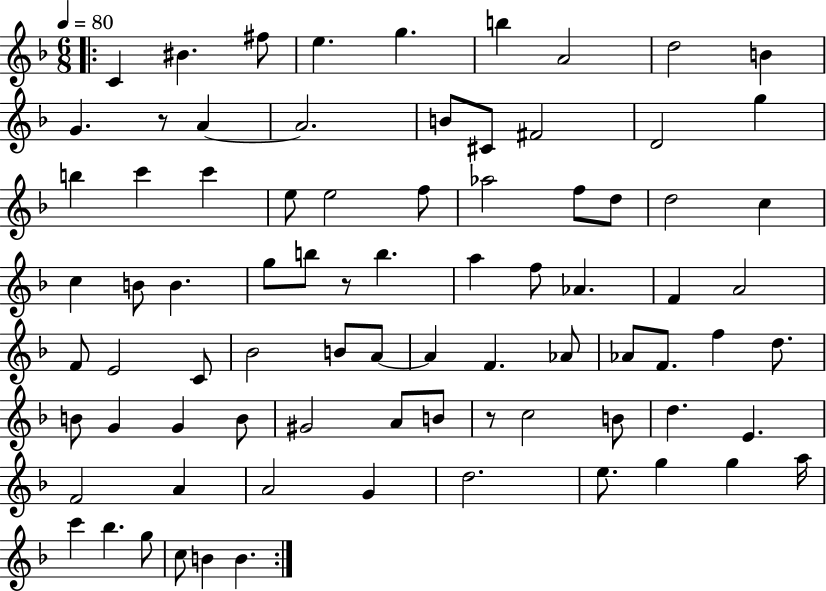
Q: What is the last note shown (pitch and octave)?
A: B4